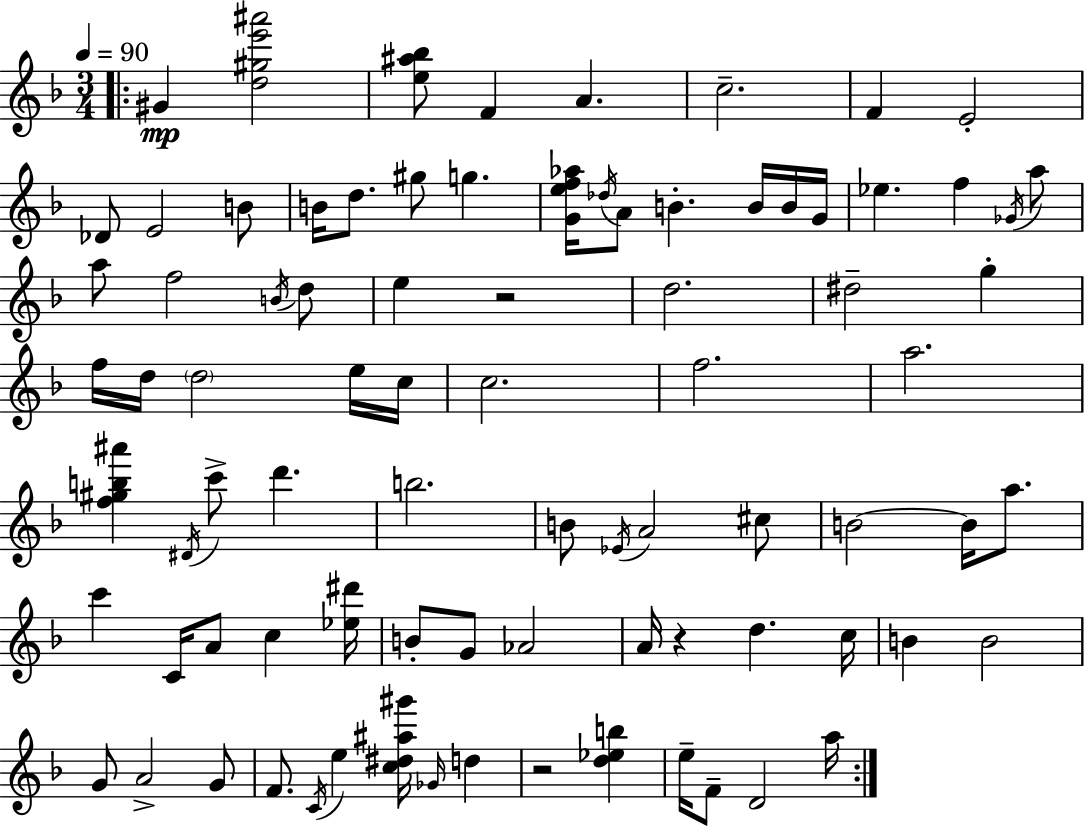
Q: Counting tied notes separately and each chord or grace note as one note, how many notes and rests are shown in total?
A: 84